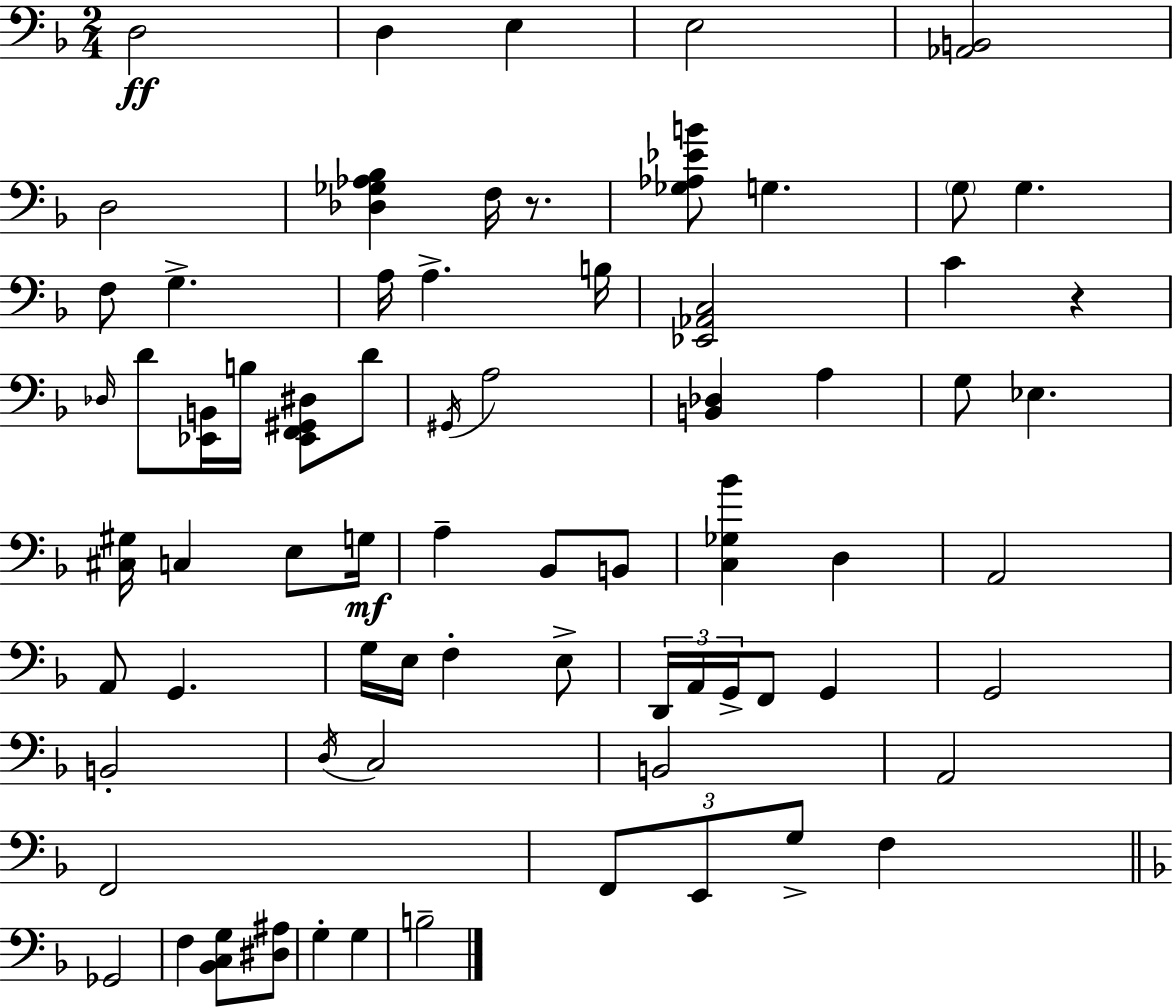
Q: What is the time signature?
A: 2/4